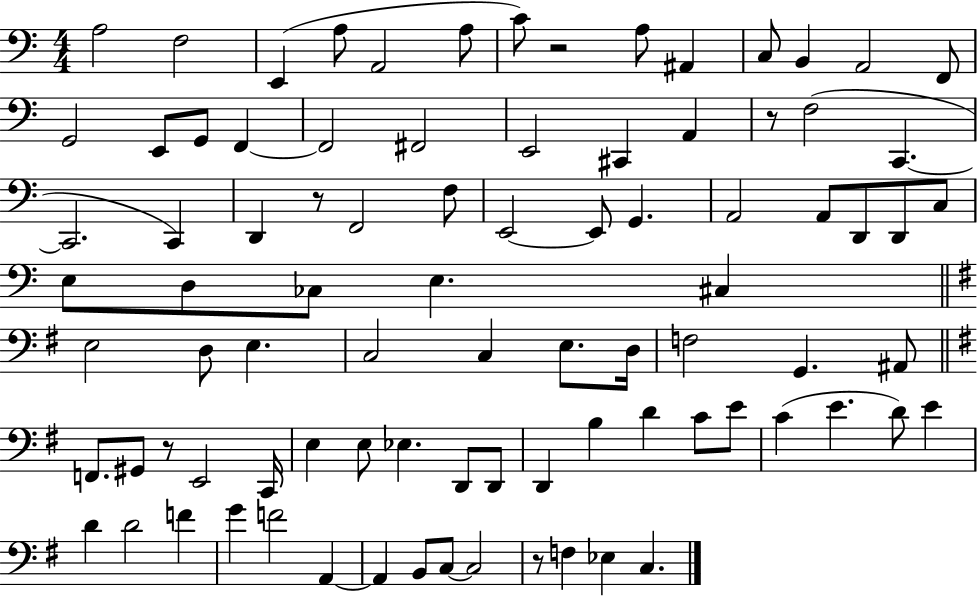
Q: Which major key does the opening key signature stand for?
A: C major